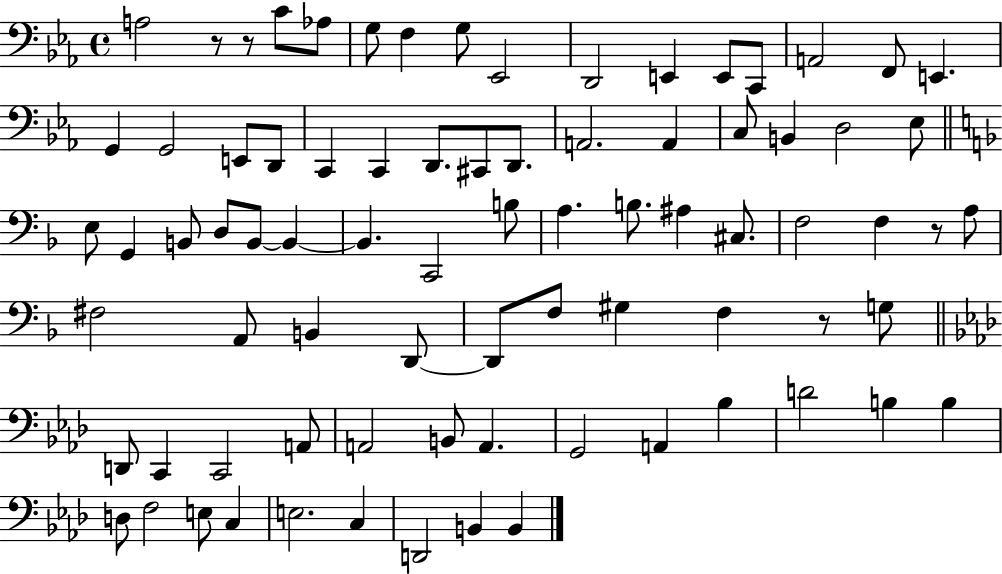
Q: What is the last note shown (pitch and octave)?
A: B2